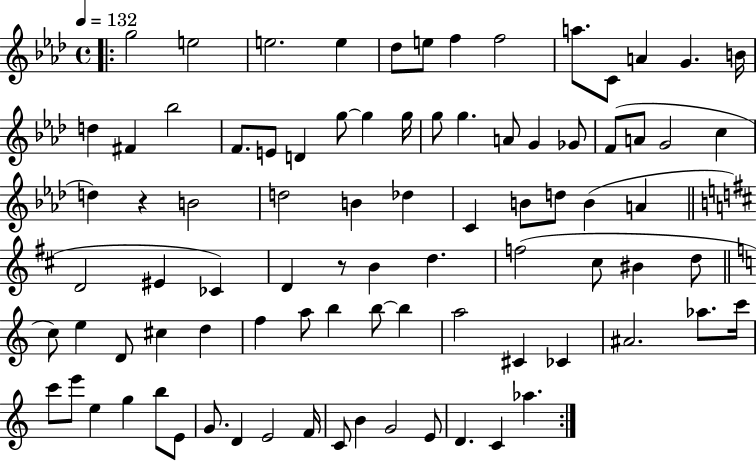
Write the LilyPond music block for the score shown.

{
  \clef treble
  \time 4/4
  \defaultTimeSignature
  \key aes \major
  \tempo 4 = 132
  \repeat volta 2 { \bar ".|:" g''2 e''2 | e''2. e''4 | des''8 e''8 f''4 f''2 | a''8. c'8 a'4 g'4. b'16 | \break d''4 fis'4 bes''2 | f'8. e'8 d'4 g''8~ g''4 g''16 | g''8 g''4. a'8 g'4 ges'8 | f'8( a'8 g'2 c''4 | \break d''4) r4 b'2 | d''2 b'4 des''4 | c'4 b'8 d''8 b'4( a'4 | \bar "||" \break \key d \major d'2 eis'4 ces'4) | d'4 r8 b'4 d''4. | f''2( cis''8 bis'4 d''8 | \bar "||" \break \key a \minor c''8) e''4 d'8 cis''4 d''4 | f''4 a''8 b''4 b''8~ b''4 | a''2 cis'4 ces'4 | ais'2. aes''8. c'''16 | \break c'''8 e'''8 e''4 g''4 b''8 e'8 | g'8. d'4 e'2 f'16 | c'8 b'4 g'2 e'8 | d'4. c'4 aes''4. | \break }
}